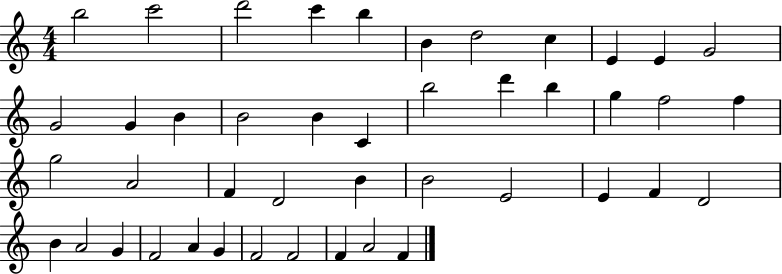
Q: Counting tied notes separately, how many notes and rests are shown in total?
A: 44